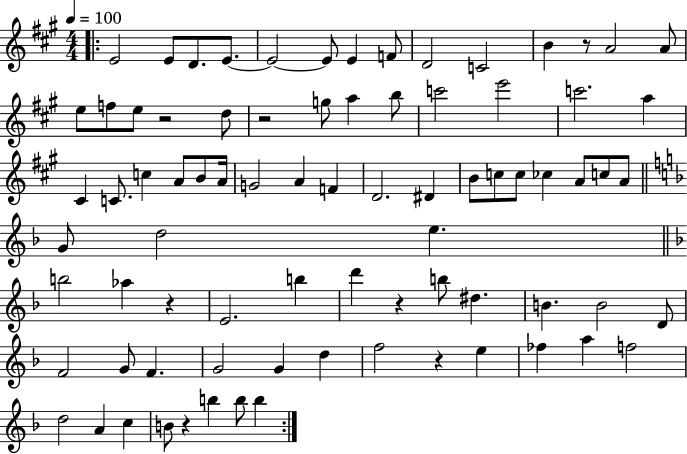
E4/h E4/e D4/e. E4/e. E4/h E4/e E4/q F4/e D4/h C4/h B4/q R/e A4/h A4/e E5/e F5/e E5/e R/h D5/e R/h G5/e A5/q B5/e C6/h E6/h C6/h. A5/q C#4/q C4/e. C5/q A4/e B4/e A4/s G4/h A4/q F4/q D4/h. D#4/q B4/e C5/e C5/e Cb5/q A4/e C5/e A4/e G4/e D5/h E5/q. B5/h Ab5/q R/q E4/h. B5/q D6/q R/q B5/e D#5/q. B4/q. B4/h D4/e F4/h G4/e F4/q. G4/h G4/q D5/q F5/h R/q E5/q Fb5/q A5/q F5/h D5/h A4/q C5/q B4/e R/q B5/q B5/e B5/q